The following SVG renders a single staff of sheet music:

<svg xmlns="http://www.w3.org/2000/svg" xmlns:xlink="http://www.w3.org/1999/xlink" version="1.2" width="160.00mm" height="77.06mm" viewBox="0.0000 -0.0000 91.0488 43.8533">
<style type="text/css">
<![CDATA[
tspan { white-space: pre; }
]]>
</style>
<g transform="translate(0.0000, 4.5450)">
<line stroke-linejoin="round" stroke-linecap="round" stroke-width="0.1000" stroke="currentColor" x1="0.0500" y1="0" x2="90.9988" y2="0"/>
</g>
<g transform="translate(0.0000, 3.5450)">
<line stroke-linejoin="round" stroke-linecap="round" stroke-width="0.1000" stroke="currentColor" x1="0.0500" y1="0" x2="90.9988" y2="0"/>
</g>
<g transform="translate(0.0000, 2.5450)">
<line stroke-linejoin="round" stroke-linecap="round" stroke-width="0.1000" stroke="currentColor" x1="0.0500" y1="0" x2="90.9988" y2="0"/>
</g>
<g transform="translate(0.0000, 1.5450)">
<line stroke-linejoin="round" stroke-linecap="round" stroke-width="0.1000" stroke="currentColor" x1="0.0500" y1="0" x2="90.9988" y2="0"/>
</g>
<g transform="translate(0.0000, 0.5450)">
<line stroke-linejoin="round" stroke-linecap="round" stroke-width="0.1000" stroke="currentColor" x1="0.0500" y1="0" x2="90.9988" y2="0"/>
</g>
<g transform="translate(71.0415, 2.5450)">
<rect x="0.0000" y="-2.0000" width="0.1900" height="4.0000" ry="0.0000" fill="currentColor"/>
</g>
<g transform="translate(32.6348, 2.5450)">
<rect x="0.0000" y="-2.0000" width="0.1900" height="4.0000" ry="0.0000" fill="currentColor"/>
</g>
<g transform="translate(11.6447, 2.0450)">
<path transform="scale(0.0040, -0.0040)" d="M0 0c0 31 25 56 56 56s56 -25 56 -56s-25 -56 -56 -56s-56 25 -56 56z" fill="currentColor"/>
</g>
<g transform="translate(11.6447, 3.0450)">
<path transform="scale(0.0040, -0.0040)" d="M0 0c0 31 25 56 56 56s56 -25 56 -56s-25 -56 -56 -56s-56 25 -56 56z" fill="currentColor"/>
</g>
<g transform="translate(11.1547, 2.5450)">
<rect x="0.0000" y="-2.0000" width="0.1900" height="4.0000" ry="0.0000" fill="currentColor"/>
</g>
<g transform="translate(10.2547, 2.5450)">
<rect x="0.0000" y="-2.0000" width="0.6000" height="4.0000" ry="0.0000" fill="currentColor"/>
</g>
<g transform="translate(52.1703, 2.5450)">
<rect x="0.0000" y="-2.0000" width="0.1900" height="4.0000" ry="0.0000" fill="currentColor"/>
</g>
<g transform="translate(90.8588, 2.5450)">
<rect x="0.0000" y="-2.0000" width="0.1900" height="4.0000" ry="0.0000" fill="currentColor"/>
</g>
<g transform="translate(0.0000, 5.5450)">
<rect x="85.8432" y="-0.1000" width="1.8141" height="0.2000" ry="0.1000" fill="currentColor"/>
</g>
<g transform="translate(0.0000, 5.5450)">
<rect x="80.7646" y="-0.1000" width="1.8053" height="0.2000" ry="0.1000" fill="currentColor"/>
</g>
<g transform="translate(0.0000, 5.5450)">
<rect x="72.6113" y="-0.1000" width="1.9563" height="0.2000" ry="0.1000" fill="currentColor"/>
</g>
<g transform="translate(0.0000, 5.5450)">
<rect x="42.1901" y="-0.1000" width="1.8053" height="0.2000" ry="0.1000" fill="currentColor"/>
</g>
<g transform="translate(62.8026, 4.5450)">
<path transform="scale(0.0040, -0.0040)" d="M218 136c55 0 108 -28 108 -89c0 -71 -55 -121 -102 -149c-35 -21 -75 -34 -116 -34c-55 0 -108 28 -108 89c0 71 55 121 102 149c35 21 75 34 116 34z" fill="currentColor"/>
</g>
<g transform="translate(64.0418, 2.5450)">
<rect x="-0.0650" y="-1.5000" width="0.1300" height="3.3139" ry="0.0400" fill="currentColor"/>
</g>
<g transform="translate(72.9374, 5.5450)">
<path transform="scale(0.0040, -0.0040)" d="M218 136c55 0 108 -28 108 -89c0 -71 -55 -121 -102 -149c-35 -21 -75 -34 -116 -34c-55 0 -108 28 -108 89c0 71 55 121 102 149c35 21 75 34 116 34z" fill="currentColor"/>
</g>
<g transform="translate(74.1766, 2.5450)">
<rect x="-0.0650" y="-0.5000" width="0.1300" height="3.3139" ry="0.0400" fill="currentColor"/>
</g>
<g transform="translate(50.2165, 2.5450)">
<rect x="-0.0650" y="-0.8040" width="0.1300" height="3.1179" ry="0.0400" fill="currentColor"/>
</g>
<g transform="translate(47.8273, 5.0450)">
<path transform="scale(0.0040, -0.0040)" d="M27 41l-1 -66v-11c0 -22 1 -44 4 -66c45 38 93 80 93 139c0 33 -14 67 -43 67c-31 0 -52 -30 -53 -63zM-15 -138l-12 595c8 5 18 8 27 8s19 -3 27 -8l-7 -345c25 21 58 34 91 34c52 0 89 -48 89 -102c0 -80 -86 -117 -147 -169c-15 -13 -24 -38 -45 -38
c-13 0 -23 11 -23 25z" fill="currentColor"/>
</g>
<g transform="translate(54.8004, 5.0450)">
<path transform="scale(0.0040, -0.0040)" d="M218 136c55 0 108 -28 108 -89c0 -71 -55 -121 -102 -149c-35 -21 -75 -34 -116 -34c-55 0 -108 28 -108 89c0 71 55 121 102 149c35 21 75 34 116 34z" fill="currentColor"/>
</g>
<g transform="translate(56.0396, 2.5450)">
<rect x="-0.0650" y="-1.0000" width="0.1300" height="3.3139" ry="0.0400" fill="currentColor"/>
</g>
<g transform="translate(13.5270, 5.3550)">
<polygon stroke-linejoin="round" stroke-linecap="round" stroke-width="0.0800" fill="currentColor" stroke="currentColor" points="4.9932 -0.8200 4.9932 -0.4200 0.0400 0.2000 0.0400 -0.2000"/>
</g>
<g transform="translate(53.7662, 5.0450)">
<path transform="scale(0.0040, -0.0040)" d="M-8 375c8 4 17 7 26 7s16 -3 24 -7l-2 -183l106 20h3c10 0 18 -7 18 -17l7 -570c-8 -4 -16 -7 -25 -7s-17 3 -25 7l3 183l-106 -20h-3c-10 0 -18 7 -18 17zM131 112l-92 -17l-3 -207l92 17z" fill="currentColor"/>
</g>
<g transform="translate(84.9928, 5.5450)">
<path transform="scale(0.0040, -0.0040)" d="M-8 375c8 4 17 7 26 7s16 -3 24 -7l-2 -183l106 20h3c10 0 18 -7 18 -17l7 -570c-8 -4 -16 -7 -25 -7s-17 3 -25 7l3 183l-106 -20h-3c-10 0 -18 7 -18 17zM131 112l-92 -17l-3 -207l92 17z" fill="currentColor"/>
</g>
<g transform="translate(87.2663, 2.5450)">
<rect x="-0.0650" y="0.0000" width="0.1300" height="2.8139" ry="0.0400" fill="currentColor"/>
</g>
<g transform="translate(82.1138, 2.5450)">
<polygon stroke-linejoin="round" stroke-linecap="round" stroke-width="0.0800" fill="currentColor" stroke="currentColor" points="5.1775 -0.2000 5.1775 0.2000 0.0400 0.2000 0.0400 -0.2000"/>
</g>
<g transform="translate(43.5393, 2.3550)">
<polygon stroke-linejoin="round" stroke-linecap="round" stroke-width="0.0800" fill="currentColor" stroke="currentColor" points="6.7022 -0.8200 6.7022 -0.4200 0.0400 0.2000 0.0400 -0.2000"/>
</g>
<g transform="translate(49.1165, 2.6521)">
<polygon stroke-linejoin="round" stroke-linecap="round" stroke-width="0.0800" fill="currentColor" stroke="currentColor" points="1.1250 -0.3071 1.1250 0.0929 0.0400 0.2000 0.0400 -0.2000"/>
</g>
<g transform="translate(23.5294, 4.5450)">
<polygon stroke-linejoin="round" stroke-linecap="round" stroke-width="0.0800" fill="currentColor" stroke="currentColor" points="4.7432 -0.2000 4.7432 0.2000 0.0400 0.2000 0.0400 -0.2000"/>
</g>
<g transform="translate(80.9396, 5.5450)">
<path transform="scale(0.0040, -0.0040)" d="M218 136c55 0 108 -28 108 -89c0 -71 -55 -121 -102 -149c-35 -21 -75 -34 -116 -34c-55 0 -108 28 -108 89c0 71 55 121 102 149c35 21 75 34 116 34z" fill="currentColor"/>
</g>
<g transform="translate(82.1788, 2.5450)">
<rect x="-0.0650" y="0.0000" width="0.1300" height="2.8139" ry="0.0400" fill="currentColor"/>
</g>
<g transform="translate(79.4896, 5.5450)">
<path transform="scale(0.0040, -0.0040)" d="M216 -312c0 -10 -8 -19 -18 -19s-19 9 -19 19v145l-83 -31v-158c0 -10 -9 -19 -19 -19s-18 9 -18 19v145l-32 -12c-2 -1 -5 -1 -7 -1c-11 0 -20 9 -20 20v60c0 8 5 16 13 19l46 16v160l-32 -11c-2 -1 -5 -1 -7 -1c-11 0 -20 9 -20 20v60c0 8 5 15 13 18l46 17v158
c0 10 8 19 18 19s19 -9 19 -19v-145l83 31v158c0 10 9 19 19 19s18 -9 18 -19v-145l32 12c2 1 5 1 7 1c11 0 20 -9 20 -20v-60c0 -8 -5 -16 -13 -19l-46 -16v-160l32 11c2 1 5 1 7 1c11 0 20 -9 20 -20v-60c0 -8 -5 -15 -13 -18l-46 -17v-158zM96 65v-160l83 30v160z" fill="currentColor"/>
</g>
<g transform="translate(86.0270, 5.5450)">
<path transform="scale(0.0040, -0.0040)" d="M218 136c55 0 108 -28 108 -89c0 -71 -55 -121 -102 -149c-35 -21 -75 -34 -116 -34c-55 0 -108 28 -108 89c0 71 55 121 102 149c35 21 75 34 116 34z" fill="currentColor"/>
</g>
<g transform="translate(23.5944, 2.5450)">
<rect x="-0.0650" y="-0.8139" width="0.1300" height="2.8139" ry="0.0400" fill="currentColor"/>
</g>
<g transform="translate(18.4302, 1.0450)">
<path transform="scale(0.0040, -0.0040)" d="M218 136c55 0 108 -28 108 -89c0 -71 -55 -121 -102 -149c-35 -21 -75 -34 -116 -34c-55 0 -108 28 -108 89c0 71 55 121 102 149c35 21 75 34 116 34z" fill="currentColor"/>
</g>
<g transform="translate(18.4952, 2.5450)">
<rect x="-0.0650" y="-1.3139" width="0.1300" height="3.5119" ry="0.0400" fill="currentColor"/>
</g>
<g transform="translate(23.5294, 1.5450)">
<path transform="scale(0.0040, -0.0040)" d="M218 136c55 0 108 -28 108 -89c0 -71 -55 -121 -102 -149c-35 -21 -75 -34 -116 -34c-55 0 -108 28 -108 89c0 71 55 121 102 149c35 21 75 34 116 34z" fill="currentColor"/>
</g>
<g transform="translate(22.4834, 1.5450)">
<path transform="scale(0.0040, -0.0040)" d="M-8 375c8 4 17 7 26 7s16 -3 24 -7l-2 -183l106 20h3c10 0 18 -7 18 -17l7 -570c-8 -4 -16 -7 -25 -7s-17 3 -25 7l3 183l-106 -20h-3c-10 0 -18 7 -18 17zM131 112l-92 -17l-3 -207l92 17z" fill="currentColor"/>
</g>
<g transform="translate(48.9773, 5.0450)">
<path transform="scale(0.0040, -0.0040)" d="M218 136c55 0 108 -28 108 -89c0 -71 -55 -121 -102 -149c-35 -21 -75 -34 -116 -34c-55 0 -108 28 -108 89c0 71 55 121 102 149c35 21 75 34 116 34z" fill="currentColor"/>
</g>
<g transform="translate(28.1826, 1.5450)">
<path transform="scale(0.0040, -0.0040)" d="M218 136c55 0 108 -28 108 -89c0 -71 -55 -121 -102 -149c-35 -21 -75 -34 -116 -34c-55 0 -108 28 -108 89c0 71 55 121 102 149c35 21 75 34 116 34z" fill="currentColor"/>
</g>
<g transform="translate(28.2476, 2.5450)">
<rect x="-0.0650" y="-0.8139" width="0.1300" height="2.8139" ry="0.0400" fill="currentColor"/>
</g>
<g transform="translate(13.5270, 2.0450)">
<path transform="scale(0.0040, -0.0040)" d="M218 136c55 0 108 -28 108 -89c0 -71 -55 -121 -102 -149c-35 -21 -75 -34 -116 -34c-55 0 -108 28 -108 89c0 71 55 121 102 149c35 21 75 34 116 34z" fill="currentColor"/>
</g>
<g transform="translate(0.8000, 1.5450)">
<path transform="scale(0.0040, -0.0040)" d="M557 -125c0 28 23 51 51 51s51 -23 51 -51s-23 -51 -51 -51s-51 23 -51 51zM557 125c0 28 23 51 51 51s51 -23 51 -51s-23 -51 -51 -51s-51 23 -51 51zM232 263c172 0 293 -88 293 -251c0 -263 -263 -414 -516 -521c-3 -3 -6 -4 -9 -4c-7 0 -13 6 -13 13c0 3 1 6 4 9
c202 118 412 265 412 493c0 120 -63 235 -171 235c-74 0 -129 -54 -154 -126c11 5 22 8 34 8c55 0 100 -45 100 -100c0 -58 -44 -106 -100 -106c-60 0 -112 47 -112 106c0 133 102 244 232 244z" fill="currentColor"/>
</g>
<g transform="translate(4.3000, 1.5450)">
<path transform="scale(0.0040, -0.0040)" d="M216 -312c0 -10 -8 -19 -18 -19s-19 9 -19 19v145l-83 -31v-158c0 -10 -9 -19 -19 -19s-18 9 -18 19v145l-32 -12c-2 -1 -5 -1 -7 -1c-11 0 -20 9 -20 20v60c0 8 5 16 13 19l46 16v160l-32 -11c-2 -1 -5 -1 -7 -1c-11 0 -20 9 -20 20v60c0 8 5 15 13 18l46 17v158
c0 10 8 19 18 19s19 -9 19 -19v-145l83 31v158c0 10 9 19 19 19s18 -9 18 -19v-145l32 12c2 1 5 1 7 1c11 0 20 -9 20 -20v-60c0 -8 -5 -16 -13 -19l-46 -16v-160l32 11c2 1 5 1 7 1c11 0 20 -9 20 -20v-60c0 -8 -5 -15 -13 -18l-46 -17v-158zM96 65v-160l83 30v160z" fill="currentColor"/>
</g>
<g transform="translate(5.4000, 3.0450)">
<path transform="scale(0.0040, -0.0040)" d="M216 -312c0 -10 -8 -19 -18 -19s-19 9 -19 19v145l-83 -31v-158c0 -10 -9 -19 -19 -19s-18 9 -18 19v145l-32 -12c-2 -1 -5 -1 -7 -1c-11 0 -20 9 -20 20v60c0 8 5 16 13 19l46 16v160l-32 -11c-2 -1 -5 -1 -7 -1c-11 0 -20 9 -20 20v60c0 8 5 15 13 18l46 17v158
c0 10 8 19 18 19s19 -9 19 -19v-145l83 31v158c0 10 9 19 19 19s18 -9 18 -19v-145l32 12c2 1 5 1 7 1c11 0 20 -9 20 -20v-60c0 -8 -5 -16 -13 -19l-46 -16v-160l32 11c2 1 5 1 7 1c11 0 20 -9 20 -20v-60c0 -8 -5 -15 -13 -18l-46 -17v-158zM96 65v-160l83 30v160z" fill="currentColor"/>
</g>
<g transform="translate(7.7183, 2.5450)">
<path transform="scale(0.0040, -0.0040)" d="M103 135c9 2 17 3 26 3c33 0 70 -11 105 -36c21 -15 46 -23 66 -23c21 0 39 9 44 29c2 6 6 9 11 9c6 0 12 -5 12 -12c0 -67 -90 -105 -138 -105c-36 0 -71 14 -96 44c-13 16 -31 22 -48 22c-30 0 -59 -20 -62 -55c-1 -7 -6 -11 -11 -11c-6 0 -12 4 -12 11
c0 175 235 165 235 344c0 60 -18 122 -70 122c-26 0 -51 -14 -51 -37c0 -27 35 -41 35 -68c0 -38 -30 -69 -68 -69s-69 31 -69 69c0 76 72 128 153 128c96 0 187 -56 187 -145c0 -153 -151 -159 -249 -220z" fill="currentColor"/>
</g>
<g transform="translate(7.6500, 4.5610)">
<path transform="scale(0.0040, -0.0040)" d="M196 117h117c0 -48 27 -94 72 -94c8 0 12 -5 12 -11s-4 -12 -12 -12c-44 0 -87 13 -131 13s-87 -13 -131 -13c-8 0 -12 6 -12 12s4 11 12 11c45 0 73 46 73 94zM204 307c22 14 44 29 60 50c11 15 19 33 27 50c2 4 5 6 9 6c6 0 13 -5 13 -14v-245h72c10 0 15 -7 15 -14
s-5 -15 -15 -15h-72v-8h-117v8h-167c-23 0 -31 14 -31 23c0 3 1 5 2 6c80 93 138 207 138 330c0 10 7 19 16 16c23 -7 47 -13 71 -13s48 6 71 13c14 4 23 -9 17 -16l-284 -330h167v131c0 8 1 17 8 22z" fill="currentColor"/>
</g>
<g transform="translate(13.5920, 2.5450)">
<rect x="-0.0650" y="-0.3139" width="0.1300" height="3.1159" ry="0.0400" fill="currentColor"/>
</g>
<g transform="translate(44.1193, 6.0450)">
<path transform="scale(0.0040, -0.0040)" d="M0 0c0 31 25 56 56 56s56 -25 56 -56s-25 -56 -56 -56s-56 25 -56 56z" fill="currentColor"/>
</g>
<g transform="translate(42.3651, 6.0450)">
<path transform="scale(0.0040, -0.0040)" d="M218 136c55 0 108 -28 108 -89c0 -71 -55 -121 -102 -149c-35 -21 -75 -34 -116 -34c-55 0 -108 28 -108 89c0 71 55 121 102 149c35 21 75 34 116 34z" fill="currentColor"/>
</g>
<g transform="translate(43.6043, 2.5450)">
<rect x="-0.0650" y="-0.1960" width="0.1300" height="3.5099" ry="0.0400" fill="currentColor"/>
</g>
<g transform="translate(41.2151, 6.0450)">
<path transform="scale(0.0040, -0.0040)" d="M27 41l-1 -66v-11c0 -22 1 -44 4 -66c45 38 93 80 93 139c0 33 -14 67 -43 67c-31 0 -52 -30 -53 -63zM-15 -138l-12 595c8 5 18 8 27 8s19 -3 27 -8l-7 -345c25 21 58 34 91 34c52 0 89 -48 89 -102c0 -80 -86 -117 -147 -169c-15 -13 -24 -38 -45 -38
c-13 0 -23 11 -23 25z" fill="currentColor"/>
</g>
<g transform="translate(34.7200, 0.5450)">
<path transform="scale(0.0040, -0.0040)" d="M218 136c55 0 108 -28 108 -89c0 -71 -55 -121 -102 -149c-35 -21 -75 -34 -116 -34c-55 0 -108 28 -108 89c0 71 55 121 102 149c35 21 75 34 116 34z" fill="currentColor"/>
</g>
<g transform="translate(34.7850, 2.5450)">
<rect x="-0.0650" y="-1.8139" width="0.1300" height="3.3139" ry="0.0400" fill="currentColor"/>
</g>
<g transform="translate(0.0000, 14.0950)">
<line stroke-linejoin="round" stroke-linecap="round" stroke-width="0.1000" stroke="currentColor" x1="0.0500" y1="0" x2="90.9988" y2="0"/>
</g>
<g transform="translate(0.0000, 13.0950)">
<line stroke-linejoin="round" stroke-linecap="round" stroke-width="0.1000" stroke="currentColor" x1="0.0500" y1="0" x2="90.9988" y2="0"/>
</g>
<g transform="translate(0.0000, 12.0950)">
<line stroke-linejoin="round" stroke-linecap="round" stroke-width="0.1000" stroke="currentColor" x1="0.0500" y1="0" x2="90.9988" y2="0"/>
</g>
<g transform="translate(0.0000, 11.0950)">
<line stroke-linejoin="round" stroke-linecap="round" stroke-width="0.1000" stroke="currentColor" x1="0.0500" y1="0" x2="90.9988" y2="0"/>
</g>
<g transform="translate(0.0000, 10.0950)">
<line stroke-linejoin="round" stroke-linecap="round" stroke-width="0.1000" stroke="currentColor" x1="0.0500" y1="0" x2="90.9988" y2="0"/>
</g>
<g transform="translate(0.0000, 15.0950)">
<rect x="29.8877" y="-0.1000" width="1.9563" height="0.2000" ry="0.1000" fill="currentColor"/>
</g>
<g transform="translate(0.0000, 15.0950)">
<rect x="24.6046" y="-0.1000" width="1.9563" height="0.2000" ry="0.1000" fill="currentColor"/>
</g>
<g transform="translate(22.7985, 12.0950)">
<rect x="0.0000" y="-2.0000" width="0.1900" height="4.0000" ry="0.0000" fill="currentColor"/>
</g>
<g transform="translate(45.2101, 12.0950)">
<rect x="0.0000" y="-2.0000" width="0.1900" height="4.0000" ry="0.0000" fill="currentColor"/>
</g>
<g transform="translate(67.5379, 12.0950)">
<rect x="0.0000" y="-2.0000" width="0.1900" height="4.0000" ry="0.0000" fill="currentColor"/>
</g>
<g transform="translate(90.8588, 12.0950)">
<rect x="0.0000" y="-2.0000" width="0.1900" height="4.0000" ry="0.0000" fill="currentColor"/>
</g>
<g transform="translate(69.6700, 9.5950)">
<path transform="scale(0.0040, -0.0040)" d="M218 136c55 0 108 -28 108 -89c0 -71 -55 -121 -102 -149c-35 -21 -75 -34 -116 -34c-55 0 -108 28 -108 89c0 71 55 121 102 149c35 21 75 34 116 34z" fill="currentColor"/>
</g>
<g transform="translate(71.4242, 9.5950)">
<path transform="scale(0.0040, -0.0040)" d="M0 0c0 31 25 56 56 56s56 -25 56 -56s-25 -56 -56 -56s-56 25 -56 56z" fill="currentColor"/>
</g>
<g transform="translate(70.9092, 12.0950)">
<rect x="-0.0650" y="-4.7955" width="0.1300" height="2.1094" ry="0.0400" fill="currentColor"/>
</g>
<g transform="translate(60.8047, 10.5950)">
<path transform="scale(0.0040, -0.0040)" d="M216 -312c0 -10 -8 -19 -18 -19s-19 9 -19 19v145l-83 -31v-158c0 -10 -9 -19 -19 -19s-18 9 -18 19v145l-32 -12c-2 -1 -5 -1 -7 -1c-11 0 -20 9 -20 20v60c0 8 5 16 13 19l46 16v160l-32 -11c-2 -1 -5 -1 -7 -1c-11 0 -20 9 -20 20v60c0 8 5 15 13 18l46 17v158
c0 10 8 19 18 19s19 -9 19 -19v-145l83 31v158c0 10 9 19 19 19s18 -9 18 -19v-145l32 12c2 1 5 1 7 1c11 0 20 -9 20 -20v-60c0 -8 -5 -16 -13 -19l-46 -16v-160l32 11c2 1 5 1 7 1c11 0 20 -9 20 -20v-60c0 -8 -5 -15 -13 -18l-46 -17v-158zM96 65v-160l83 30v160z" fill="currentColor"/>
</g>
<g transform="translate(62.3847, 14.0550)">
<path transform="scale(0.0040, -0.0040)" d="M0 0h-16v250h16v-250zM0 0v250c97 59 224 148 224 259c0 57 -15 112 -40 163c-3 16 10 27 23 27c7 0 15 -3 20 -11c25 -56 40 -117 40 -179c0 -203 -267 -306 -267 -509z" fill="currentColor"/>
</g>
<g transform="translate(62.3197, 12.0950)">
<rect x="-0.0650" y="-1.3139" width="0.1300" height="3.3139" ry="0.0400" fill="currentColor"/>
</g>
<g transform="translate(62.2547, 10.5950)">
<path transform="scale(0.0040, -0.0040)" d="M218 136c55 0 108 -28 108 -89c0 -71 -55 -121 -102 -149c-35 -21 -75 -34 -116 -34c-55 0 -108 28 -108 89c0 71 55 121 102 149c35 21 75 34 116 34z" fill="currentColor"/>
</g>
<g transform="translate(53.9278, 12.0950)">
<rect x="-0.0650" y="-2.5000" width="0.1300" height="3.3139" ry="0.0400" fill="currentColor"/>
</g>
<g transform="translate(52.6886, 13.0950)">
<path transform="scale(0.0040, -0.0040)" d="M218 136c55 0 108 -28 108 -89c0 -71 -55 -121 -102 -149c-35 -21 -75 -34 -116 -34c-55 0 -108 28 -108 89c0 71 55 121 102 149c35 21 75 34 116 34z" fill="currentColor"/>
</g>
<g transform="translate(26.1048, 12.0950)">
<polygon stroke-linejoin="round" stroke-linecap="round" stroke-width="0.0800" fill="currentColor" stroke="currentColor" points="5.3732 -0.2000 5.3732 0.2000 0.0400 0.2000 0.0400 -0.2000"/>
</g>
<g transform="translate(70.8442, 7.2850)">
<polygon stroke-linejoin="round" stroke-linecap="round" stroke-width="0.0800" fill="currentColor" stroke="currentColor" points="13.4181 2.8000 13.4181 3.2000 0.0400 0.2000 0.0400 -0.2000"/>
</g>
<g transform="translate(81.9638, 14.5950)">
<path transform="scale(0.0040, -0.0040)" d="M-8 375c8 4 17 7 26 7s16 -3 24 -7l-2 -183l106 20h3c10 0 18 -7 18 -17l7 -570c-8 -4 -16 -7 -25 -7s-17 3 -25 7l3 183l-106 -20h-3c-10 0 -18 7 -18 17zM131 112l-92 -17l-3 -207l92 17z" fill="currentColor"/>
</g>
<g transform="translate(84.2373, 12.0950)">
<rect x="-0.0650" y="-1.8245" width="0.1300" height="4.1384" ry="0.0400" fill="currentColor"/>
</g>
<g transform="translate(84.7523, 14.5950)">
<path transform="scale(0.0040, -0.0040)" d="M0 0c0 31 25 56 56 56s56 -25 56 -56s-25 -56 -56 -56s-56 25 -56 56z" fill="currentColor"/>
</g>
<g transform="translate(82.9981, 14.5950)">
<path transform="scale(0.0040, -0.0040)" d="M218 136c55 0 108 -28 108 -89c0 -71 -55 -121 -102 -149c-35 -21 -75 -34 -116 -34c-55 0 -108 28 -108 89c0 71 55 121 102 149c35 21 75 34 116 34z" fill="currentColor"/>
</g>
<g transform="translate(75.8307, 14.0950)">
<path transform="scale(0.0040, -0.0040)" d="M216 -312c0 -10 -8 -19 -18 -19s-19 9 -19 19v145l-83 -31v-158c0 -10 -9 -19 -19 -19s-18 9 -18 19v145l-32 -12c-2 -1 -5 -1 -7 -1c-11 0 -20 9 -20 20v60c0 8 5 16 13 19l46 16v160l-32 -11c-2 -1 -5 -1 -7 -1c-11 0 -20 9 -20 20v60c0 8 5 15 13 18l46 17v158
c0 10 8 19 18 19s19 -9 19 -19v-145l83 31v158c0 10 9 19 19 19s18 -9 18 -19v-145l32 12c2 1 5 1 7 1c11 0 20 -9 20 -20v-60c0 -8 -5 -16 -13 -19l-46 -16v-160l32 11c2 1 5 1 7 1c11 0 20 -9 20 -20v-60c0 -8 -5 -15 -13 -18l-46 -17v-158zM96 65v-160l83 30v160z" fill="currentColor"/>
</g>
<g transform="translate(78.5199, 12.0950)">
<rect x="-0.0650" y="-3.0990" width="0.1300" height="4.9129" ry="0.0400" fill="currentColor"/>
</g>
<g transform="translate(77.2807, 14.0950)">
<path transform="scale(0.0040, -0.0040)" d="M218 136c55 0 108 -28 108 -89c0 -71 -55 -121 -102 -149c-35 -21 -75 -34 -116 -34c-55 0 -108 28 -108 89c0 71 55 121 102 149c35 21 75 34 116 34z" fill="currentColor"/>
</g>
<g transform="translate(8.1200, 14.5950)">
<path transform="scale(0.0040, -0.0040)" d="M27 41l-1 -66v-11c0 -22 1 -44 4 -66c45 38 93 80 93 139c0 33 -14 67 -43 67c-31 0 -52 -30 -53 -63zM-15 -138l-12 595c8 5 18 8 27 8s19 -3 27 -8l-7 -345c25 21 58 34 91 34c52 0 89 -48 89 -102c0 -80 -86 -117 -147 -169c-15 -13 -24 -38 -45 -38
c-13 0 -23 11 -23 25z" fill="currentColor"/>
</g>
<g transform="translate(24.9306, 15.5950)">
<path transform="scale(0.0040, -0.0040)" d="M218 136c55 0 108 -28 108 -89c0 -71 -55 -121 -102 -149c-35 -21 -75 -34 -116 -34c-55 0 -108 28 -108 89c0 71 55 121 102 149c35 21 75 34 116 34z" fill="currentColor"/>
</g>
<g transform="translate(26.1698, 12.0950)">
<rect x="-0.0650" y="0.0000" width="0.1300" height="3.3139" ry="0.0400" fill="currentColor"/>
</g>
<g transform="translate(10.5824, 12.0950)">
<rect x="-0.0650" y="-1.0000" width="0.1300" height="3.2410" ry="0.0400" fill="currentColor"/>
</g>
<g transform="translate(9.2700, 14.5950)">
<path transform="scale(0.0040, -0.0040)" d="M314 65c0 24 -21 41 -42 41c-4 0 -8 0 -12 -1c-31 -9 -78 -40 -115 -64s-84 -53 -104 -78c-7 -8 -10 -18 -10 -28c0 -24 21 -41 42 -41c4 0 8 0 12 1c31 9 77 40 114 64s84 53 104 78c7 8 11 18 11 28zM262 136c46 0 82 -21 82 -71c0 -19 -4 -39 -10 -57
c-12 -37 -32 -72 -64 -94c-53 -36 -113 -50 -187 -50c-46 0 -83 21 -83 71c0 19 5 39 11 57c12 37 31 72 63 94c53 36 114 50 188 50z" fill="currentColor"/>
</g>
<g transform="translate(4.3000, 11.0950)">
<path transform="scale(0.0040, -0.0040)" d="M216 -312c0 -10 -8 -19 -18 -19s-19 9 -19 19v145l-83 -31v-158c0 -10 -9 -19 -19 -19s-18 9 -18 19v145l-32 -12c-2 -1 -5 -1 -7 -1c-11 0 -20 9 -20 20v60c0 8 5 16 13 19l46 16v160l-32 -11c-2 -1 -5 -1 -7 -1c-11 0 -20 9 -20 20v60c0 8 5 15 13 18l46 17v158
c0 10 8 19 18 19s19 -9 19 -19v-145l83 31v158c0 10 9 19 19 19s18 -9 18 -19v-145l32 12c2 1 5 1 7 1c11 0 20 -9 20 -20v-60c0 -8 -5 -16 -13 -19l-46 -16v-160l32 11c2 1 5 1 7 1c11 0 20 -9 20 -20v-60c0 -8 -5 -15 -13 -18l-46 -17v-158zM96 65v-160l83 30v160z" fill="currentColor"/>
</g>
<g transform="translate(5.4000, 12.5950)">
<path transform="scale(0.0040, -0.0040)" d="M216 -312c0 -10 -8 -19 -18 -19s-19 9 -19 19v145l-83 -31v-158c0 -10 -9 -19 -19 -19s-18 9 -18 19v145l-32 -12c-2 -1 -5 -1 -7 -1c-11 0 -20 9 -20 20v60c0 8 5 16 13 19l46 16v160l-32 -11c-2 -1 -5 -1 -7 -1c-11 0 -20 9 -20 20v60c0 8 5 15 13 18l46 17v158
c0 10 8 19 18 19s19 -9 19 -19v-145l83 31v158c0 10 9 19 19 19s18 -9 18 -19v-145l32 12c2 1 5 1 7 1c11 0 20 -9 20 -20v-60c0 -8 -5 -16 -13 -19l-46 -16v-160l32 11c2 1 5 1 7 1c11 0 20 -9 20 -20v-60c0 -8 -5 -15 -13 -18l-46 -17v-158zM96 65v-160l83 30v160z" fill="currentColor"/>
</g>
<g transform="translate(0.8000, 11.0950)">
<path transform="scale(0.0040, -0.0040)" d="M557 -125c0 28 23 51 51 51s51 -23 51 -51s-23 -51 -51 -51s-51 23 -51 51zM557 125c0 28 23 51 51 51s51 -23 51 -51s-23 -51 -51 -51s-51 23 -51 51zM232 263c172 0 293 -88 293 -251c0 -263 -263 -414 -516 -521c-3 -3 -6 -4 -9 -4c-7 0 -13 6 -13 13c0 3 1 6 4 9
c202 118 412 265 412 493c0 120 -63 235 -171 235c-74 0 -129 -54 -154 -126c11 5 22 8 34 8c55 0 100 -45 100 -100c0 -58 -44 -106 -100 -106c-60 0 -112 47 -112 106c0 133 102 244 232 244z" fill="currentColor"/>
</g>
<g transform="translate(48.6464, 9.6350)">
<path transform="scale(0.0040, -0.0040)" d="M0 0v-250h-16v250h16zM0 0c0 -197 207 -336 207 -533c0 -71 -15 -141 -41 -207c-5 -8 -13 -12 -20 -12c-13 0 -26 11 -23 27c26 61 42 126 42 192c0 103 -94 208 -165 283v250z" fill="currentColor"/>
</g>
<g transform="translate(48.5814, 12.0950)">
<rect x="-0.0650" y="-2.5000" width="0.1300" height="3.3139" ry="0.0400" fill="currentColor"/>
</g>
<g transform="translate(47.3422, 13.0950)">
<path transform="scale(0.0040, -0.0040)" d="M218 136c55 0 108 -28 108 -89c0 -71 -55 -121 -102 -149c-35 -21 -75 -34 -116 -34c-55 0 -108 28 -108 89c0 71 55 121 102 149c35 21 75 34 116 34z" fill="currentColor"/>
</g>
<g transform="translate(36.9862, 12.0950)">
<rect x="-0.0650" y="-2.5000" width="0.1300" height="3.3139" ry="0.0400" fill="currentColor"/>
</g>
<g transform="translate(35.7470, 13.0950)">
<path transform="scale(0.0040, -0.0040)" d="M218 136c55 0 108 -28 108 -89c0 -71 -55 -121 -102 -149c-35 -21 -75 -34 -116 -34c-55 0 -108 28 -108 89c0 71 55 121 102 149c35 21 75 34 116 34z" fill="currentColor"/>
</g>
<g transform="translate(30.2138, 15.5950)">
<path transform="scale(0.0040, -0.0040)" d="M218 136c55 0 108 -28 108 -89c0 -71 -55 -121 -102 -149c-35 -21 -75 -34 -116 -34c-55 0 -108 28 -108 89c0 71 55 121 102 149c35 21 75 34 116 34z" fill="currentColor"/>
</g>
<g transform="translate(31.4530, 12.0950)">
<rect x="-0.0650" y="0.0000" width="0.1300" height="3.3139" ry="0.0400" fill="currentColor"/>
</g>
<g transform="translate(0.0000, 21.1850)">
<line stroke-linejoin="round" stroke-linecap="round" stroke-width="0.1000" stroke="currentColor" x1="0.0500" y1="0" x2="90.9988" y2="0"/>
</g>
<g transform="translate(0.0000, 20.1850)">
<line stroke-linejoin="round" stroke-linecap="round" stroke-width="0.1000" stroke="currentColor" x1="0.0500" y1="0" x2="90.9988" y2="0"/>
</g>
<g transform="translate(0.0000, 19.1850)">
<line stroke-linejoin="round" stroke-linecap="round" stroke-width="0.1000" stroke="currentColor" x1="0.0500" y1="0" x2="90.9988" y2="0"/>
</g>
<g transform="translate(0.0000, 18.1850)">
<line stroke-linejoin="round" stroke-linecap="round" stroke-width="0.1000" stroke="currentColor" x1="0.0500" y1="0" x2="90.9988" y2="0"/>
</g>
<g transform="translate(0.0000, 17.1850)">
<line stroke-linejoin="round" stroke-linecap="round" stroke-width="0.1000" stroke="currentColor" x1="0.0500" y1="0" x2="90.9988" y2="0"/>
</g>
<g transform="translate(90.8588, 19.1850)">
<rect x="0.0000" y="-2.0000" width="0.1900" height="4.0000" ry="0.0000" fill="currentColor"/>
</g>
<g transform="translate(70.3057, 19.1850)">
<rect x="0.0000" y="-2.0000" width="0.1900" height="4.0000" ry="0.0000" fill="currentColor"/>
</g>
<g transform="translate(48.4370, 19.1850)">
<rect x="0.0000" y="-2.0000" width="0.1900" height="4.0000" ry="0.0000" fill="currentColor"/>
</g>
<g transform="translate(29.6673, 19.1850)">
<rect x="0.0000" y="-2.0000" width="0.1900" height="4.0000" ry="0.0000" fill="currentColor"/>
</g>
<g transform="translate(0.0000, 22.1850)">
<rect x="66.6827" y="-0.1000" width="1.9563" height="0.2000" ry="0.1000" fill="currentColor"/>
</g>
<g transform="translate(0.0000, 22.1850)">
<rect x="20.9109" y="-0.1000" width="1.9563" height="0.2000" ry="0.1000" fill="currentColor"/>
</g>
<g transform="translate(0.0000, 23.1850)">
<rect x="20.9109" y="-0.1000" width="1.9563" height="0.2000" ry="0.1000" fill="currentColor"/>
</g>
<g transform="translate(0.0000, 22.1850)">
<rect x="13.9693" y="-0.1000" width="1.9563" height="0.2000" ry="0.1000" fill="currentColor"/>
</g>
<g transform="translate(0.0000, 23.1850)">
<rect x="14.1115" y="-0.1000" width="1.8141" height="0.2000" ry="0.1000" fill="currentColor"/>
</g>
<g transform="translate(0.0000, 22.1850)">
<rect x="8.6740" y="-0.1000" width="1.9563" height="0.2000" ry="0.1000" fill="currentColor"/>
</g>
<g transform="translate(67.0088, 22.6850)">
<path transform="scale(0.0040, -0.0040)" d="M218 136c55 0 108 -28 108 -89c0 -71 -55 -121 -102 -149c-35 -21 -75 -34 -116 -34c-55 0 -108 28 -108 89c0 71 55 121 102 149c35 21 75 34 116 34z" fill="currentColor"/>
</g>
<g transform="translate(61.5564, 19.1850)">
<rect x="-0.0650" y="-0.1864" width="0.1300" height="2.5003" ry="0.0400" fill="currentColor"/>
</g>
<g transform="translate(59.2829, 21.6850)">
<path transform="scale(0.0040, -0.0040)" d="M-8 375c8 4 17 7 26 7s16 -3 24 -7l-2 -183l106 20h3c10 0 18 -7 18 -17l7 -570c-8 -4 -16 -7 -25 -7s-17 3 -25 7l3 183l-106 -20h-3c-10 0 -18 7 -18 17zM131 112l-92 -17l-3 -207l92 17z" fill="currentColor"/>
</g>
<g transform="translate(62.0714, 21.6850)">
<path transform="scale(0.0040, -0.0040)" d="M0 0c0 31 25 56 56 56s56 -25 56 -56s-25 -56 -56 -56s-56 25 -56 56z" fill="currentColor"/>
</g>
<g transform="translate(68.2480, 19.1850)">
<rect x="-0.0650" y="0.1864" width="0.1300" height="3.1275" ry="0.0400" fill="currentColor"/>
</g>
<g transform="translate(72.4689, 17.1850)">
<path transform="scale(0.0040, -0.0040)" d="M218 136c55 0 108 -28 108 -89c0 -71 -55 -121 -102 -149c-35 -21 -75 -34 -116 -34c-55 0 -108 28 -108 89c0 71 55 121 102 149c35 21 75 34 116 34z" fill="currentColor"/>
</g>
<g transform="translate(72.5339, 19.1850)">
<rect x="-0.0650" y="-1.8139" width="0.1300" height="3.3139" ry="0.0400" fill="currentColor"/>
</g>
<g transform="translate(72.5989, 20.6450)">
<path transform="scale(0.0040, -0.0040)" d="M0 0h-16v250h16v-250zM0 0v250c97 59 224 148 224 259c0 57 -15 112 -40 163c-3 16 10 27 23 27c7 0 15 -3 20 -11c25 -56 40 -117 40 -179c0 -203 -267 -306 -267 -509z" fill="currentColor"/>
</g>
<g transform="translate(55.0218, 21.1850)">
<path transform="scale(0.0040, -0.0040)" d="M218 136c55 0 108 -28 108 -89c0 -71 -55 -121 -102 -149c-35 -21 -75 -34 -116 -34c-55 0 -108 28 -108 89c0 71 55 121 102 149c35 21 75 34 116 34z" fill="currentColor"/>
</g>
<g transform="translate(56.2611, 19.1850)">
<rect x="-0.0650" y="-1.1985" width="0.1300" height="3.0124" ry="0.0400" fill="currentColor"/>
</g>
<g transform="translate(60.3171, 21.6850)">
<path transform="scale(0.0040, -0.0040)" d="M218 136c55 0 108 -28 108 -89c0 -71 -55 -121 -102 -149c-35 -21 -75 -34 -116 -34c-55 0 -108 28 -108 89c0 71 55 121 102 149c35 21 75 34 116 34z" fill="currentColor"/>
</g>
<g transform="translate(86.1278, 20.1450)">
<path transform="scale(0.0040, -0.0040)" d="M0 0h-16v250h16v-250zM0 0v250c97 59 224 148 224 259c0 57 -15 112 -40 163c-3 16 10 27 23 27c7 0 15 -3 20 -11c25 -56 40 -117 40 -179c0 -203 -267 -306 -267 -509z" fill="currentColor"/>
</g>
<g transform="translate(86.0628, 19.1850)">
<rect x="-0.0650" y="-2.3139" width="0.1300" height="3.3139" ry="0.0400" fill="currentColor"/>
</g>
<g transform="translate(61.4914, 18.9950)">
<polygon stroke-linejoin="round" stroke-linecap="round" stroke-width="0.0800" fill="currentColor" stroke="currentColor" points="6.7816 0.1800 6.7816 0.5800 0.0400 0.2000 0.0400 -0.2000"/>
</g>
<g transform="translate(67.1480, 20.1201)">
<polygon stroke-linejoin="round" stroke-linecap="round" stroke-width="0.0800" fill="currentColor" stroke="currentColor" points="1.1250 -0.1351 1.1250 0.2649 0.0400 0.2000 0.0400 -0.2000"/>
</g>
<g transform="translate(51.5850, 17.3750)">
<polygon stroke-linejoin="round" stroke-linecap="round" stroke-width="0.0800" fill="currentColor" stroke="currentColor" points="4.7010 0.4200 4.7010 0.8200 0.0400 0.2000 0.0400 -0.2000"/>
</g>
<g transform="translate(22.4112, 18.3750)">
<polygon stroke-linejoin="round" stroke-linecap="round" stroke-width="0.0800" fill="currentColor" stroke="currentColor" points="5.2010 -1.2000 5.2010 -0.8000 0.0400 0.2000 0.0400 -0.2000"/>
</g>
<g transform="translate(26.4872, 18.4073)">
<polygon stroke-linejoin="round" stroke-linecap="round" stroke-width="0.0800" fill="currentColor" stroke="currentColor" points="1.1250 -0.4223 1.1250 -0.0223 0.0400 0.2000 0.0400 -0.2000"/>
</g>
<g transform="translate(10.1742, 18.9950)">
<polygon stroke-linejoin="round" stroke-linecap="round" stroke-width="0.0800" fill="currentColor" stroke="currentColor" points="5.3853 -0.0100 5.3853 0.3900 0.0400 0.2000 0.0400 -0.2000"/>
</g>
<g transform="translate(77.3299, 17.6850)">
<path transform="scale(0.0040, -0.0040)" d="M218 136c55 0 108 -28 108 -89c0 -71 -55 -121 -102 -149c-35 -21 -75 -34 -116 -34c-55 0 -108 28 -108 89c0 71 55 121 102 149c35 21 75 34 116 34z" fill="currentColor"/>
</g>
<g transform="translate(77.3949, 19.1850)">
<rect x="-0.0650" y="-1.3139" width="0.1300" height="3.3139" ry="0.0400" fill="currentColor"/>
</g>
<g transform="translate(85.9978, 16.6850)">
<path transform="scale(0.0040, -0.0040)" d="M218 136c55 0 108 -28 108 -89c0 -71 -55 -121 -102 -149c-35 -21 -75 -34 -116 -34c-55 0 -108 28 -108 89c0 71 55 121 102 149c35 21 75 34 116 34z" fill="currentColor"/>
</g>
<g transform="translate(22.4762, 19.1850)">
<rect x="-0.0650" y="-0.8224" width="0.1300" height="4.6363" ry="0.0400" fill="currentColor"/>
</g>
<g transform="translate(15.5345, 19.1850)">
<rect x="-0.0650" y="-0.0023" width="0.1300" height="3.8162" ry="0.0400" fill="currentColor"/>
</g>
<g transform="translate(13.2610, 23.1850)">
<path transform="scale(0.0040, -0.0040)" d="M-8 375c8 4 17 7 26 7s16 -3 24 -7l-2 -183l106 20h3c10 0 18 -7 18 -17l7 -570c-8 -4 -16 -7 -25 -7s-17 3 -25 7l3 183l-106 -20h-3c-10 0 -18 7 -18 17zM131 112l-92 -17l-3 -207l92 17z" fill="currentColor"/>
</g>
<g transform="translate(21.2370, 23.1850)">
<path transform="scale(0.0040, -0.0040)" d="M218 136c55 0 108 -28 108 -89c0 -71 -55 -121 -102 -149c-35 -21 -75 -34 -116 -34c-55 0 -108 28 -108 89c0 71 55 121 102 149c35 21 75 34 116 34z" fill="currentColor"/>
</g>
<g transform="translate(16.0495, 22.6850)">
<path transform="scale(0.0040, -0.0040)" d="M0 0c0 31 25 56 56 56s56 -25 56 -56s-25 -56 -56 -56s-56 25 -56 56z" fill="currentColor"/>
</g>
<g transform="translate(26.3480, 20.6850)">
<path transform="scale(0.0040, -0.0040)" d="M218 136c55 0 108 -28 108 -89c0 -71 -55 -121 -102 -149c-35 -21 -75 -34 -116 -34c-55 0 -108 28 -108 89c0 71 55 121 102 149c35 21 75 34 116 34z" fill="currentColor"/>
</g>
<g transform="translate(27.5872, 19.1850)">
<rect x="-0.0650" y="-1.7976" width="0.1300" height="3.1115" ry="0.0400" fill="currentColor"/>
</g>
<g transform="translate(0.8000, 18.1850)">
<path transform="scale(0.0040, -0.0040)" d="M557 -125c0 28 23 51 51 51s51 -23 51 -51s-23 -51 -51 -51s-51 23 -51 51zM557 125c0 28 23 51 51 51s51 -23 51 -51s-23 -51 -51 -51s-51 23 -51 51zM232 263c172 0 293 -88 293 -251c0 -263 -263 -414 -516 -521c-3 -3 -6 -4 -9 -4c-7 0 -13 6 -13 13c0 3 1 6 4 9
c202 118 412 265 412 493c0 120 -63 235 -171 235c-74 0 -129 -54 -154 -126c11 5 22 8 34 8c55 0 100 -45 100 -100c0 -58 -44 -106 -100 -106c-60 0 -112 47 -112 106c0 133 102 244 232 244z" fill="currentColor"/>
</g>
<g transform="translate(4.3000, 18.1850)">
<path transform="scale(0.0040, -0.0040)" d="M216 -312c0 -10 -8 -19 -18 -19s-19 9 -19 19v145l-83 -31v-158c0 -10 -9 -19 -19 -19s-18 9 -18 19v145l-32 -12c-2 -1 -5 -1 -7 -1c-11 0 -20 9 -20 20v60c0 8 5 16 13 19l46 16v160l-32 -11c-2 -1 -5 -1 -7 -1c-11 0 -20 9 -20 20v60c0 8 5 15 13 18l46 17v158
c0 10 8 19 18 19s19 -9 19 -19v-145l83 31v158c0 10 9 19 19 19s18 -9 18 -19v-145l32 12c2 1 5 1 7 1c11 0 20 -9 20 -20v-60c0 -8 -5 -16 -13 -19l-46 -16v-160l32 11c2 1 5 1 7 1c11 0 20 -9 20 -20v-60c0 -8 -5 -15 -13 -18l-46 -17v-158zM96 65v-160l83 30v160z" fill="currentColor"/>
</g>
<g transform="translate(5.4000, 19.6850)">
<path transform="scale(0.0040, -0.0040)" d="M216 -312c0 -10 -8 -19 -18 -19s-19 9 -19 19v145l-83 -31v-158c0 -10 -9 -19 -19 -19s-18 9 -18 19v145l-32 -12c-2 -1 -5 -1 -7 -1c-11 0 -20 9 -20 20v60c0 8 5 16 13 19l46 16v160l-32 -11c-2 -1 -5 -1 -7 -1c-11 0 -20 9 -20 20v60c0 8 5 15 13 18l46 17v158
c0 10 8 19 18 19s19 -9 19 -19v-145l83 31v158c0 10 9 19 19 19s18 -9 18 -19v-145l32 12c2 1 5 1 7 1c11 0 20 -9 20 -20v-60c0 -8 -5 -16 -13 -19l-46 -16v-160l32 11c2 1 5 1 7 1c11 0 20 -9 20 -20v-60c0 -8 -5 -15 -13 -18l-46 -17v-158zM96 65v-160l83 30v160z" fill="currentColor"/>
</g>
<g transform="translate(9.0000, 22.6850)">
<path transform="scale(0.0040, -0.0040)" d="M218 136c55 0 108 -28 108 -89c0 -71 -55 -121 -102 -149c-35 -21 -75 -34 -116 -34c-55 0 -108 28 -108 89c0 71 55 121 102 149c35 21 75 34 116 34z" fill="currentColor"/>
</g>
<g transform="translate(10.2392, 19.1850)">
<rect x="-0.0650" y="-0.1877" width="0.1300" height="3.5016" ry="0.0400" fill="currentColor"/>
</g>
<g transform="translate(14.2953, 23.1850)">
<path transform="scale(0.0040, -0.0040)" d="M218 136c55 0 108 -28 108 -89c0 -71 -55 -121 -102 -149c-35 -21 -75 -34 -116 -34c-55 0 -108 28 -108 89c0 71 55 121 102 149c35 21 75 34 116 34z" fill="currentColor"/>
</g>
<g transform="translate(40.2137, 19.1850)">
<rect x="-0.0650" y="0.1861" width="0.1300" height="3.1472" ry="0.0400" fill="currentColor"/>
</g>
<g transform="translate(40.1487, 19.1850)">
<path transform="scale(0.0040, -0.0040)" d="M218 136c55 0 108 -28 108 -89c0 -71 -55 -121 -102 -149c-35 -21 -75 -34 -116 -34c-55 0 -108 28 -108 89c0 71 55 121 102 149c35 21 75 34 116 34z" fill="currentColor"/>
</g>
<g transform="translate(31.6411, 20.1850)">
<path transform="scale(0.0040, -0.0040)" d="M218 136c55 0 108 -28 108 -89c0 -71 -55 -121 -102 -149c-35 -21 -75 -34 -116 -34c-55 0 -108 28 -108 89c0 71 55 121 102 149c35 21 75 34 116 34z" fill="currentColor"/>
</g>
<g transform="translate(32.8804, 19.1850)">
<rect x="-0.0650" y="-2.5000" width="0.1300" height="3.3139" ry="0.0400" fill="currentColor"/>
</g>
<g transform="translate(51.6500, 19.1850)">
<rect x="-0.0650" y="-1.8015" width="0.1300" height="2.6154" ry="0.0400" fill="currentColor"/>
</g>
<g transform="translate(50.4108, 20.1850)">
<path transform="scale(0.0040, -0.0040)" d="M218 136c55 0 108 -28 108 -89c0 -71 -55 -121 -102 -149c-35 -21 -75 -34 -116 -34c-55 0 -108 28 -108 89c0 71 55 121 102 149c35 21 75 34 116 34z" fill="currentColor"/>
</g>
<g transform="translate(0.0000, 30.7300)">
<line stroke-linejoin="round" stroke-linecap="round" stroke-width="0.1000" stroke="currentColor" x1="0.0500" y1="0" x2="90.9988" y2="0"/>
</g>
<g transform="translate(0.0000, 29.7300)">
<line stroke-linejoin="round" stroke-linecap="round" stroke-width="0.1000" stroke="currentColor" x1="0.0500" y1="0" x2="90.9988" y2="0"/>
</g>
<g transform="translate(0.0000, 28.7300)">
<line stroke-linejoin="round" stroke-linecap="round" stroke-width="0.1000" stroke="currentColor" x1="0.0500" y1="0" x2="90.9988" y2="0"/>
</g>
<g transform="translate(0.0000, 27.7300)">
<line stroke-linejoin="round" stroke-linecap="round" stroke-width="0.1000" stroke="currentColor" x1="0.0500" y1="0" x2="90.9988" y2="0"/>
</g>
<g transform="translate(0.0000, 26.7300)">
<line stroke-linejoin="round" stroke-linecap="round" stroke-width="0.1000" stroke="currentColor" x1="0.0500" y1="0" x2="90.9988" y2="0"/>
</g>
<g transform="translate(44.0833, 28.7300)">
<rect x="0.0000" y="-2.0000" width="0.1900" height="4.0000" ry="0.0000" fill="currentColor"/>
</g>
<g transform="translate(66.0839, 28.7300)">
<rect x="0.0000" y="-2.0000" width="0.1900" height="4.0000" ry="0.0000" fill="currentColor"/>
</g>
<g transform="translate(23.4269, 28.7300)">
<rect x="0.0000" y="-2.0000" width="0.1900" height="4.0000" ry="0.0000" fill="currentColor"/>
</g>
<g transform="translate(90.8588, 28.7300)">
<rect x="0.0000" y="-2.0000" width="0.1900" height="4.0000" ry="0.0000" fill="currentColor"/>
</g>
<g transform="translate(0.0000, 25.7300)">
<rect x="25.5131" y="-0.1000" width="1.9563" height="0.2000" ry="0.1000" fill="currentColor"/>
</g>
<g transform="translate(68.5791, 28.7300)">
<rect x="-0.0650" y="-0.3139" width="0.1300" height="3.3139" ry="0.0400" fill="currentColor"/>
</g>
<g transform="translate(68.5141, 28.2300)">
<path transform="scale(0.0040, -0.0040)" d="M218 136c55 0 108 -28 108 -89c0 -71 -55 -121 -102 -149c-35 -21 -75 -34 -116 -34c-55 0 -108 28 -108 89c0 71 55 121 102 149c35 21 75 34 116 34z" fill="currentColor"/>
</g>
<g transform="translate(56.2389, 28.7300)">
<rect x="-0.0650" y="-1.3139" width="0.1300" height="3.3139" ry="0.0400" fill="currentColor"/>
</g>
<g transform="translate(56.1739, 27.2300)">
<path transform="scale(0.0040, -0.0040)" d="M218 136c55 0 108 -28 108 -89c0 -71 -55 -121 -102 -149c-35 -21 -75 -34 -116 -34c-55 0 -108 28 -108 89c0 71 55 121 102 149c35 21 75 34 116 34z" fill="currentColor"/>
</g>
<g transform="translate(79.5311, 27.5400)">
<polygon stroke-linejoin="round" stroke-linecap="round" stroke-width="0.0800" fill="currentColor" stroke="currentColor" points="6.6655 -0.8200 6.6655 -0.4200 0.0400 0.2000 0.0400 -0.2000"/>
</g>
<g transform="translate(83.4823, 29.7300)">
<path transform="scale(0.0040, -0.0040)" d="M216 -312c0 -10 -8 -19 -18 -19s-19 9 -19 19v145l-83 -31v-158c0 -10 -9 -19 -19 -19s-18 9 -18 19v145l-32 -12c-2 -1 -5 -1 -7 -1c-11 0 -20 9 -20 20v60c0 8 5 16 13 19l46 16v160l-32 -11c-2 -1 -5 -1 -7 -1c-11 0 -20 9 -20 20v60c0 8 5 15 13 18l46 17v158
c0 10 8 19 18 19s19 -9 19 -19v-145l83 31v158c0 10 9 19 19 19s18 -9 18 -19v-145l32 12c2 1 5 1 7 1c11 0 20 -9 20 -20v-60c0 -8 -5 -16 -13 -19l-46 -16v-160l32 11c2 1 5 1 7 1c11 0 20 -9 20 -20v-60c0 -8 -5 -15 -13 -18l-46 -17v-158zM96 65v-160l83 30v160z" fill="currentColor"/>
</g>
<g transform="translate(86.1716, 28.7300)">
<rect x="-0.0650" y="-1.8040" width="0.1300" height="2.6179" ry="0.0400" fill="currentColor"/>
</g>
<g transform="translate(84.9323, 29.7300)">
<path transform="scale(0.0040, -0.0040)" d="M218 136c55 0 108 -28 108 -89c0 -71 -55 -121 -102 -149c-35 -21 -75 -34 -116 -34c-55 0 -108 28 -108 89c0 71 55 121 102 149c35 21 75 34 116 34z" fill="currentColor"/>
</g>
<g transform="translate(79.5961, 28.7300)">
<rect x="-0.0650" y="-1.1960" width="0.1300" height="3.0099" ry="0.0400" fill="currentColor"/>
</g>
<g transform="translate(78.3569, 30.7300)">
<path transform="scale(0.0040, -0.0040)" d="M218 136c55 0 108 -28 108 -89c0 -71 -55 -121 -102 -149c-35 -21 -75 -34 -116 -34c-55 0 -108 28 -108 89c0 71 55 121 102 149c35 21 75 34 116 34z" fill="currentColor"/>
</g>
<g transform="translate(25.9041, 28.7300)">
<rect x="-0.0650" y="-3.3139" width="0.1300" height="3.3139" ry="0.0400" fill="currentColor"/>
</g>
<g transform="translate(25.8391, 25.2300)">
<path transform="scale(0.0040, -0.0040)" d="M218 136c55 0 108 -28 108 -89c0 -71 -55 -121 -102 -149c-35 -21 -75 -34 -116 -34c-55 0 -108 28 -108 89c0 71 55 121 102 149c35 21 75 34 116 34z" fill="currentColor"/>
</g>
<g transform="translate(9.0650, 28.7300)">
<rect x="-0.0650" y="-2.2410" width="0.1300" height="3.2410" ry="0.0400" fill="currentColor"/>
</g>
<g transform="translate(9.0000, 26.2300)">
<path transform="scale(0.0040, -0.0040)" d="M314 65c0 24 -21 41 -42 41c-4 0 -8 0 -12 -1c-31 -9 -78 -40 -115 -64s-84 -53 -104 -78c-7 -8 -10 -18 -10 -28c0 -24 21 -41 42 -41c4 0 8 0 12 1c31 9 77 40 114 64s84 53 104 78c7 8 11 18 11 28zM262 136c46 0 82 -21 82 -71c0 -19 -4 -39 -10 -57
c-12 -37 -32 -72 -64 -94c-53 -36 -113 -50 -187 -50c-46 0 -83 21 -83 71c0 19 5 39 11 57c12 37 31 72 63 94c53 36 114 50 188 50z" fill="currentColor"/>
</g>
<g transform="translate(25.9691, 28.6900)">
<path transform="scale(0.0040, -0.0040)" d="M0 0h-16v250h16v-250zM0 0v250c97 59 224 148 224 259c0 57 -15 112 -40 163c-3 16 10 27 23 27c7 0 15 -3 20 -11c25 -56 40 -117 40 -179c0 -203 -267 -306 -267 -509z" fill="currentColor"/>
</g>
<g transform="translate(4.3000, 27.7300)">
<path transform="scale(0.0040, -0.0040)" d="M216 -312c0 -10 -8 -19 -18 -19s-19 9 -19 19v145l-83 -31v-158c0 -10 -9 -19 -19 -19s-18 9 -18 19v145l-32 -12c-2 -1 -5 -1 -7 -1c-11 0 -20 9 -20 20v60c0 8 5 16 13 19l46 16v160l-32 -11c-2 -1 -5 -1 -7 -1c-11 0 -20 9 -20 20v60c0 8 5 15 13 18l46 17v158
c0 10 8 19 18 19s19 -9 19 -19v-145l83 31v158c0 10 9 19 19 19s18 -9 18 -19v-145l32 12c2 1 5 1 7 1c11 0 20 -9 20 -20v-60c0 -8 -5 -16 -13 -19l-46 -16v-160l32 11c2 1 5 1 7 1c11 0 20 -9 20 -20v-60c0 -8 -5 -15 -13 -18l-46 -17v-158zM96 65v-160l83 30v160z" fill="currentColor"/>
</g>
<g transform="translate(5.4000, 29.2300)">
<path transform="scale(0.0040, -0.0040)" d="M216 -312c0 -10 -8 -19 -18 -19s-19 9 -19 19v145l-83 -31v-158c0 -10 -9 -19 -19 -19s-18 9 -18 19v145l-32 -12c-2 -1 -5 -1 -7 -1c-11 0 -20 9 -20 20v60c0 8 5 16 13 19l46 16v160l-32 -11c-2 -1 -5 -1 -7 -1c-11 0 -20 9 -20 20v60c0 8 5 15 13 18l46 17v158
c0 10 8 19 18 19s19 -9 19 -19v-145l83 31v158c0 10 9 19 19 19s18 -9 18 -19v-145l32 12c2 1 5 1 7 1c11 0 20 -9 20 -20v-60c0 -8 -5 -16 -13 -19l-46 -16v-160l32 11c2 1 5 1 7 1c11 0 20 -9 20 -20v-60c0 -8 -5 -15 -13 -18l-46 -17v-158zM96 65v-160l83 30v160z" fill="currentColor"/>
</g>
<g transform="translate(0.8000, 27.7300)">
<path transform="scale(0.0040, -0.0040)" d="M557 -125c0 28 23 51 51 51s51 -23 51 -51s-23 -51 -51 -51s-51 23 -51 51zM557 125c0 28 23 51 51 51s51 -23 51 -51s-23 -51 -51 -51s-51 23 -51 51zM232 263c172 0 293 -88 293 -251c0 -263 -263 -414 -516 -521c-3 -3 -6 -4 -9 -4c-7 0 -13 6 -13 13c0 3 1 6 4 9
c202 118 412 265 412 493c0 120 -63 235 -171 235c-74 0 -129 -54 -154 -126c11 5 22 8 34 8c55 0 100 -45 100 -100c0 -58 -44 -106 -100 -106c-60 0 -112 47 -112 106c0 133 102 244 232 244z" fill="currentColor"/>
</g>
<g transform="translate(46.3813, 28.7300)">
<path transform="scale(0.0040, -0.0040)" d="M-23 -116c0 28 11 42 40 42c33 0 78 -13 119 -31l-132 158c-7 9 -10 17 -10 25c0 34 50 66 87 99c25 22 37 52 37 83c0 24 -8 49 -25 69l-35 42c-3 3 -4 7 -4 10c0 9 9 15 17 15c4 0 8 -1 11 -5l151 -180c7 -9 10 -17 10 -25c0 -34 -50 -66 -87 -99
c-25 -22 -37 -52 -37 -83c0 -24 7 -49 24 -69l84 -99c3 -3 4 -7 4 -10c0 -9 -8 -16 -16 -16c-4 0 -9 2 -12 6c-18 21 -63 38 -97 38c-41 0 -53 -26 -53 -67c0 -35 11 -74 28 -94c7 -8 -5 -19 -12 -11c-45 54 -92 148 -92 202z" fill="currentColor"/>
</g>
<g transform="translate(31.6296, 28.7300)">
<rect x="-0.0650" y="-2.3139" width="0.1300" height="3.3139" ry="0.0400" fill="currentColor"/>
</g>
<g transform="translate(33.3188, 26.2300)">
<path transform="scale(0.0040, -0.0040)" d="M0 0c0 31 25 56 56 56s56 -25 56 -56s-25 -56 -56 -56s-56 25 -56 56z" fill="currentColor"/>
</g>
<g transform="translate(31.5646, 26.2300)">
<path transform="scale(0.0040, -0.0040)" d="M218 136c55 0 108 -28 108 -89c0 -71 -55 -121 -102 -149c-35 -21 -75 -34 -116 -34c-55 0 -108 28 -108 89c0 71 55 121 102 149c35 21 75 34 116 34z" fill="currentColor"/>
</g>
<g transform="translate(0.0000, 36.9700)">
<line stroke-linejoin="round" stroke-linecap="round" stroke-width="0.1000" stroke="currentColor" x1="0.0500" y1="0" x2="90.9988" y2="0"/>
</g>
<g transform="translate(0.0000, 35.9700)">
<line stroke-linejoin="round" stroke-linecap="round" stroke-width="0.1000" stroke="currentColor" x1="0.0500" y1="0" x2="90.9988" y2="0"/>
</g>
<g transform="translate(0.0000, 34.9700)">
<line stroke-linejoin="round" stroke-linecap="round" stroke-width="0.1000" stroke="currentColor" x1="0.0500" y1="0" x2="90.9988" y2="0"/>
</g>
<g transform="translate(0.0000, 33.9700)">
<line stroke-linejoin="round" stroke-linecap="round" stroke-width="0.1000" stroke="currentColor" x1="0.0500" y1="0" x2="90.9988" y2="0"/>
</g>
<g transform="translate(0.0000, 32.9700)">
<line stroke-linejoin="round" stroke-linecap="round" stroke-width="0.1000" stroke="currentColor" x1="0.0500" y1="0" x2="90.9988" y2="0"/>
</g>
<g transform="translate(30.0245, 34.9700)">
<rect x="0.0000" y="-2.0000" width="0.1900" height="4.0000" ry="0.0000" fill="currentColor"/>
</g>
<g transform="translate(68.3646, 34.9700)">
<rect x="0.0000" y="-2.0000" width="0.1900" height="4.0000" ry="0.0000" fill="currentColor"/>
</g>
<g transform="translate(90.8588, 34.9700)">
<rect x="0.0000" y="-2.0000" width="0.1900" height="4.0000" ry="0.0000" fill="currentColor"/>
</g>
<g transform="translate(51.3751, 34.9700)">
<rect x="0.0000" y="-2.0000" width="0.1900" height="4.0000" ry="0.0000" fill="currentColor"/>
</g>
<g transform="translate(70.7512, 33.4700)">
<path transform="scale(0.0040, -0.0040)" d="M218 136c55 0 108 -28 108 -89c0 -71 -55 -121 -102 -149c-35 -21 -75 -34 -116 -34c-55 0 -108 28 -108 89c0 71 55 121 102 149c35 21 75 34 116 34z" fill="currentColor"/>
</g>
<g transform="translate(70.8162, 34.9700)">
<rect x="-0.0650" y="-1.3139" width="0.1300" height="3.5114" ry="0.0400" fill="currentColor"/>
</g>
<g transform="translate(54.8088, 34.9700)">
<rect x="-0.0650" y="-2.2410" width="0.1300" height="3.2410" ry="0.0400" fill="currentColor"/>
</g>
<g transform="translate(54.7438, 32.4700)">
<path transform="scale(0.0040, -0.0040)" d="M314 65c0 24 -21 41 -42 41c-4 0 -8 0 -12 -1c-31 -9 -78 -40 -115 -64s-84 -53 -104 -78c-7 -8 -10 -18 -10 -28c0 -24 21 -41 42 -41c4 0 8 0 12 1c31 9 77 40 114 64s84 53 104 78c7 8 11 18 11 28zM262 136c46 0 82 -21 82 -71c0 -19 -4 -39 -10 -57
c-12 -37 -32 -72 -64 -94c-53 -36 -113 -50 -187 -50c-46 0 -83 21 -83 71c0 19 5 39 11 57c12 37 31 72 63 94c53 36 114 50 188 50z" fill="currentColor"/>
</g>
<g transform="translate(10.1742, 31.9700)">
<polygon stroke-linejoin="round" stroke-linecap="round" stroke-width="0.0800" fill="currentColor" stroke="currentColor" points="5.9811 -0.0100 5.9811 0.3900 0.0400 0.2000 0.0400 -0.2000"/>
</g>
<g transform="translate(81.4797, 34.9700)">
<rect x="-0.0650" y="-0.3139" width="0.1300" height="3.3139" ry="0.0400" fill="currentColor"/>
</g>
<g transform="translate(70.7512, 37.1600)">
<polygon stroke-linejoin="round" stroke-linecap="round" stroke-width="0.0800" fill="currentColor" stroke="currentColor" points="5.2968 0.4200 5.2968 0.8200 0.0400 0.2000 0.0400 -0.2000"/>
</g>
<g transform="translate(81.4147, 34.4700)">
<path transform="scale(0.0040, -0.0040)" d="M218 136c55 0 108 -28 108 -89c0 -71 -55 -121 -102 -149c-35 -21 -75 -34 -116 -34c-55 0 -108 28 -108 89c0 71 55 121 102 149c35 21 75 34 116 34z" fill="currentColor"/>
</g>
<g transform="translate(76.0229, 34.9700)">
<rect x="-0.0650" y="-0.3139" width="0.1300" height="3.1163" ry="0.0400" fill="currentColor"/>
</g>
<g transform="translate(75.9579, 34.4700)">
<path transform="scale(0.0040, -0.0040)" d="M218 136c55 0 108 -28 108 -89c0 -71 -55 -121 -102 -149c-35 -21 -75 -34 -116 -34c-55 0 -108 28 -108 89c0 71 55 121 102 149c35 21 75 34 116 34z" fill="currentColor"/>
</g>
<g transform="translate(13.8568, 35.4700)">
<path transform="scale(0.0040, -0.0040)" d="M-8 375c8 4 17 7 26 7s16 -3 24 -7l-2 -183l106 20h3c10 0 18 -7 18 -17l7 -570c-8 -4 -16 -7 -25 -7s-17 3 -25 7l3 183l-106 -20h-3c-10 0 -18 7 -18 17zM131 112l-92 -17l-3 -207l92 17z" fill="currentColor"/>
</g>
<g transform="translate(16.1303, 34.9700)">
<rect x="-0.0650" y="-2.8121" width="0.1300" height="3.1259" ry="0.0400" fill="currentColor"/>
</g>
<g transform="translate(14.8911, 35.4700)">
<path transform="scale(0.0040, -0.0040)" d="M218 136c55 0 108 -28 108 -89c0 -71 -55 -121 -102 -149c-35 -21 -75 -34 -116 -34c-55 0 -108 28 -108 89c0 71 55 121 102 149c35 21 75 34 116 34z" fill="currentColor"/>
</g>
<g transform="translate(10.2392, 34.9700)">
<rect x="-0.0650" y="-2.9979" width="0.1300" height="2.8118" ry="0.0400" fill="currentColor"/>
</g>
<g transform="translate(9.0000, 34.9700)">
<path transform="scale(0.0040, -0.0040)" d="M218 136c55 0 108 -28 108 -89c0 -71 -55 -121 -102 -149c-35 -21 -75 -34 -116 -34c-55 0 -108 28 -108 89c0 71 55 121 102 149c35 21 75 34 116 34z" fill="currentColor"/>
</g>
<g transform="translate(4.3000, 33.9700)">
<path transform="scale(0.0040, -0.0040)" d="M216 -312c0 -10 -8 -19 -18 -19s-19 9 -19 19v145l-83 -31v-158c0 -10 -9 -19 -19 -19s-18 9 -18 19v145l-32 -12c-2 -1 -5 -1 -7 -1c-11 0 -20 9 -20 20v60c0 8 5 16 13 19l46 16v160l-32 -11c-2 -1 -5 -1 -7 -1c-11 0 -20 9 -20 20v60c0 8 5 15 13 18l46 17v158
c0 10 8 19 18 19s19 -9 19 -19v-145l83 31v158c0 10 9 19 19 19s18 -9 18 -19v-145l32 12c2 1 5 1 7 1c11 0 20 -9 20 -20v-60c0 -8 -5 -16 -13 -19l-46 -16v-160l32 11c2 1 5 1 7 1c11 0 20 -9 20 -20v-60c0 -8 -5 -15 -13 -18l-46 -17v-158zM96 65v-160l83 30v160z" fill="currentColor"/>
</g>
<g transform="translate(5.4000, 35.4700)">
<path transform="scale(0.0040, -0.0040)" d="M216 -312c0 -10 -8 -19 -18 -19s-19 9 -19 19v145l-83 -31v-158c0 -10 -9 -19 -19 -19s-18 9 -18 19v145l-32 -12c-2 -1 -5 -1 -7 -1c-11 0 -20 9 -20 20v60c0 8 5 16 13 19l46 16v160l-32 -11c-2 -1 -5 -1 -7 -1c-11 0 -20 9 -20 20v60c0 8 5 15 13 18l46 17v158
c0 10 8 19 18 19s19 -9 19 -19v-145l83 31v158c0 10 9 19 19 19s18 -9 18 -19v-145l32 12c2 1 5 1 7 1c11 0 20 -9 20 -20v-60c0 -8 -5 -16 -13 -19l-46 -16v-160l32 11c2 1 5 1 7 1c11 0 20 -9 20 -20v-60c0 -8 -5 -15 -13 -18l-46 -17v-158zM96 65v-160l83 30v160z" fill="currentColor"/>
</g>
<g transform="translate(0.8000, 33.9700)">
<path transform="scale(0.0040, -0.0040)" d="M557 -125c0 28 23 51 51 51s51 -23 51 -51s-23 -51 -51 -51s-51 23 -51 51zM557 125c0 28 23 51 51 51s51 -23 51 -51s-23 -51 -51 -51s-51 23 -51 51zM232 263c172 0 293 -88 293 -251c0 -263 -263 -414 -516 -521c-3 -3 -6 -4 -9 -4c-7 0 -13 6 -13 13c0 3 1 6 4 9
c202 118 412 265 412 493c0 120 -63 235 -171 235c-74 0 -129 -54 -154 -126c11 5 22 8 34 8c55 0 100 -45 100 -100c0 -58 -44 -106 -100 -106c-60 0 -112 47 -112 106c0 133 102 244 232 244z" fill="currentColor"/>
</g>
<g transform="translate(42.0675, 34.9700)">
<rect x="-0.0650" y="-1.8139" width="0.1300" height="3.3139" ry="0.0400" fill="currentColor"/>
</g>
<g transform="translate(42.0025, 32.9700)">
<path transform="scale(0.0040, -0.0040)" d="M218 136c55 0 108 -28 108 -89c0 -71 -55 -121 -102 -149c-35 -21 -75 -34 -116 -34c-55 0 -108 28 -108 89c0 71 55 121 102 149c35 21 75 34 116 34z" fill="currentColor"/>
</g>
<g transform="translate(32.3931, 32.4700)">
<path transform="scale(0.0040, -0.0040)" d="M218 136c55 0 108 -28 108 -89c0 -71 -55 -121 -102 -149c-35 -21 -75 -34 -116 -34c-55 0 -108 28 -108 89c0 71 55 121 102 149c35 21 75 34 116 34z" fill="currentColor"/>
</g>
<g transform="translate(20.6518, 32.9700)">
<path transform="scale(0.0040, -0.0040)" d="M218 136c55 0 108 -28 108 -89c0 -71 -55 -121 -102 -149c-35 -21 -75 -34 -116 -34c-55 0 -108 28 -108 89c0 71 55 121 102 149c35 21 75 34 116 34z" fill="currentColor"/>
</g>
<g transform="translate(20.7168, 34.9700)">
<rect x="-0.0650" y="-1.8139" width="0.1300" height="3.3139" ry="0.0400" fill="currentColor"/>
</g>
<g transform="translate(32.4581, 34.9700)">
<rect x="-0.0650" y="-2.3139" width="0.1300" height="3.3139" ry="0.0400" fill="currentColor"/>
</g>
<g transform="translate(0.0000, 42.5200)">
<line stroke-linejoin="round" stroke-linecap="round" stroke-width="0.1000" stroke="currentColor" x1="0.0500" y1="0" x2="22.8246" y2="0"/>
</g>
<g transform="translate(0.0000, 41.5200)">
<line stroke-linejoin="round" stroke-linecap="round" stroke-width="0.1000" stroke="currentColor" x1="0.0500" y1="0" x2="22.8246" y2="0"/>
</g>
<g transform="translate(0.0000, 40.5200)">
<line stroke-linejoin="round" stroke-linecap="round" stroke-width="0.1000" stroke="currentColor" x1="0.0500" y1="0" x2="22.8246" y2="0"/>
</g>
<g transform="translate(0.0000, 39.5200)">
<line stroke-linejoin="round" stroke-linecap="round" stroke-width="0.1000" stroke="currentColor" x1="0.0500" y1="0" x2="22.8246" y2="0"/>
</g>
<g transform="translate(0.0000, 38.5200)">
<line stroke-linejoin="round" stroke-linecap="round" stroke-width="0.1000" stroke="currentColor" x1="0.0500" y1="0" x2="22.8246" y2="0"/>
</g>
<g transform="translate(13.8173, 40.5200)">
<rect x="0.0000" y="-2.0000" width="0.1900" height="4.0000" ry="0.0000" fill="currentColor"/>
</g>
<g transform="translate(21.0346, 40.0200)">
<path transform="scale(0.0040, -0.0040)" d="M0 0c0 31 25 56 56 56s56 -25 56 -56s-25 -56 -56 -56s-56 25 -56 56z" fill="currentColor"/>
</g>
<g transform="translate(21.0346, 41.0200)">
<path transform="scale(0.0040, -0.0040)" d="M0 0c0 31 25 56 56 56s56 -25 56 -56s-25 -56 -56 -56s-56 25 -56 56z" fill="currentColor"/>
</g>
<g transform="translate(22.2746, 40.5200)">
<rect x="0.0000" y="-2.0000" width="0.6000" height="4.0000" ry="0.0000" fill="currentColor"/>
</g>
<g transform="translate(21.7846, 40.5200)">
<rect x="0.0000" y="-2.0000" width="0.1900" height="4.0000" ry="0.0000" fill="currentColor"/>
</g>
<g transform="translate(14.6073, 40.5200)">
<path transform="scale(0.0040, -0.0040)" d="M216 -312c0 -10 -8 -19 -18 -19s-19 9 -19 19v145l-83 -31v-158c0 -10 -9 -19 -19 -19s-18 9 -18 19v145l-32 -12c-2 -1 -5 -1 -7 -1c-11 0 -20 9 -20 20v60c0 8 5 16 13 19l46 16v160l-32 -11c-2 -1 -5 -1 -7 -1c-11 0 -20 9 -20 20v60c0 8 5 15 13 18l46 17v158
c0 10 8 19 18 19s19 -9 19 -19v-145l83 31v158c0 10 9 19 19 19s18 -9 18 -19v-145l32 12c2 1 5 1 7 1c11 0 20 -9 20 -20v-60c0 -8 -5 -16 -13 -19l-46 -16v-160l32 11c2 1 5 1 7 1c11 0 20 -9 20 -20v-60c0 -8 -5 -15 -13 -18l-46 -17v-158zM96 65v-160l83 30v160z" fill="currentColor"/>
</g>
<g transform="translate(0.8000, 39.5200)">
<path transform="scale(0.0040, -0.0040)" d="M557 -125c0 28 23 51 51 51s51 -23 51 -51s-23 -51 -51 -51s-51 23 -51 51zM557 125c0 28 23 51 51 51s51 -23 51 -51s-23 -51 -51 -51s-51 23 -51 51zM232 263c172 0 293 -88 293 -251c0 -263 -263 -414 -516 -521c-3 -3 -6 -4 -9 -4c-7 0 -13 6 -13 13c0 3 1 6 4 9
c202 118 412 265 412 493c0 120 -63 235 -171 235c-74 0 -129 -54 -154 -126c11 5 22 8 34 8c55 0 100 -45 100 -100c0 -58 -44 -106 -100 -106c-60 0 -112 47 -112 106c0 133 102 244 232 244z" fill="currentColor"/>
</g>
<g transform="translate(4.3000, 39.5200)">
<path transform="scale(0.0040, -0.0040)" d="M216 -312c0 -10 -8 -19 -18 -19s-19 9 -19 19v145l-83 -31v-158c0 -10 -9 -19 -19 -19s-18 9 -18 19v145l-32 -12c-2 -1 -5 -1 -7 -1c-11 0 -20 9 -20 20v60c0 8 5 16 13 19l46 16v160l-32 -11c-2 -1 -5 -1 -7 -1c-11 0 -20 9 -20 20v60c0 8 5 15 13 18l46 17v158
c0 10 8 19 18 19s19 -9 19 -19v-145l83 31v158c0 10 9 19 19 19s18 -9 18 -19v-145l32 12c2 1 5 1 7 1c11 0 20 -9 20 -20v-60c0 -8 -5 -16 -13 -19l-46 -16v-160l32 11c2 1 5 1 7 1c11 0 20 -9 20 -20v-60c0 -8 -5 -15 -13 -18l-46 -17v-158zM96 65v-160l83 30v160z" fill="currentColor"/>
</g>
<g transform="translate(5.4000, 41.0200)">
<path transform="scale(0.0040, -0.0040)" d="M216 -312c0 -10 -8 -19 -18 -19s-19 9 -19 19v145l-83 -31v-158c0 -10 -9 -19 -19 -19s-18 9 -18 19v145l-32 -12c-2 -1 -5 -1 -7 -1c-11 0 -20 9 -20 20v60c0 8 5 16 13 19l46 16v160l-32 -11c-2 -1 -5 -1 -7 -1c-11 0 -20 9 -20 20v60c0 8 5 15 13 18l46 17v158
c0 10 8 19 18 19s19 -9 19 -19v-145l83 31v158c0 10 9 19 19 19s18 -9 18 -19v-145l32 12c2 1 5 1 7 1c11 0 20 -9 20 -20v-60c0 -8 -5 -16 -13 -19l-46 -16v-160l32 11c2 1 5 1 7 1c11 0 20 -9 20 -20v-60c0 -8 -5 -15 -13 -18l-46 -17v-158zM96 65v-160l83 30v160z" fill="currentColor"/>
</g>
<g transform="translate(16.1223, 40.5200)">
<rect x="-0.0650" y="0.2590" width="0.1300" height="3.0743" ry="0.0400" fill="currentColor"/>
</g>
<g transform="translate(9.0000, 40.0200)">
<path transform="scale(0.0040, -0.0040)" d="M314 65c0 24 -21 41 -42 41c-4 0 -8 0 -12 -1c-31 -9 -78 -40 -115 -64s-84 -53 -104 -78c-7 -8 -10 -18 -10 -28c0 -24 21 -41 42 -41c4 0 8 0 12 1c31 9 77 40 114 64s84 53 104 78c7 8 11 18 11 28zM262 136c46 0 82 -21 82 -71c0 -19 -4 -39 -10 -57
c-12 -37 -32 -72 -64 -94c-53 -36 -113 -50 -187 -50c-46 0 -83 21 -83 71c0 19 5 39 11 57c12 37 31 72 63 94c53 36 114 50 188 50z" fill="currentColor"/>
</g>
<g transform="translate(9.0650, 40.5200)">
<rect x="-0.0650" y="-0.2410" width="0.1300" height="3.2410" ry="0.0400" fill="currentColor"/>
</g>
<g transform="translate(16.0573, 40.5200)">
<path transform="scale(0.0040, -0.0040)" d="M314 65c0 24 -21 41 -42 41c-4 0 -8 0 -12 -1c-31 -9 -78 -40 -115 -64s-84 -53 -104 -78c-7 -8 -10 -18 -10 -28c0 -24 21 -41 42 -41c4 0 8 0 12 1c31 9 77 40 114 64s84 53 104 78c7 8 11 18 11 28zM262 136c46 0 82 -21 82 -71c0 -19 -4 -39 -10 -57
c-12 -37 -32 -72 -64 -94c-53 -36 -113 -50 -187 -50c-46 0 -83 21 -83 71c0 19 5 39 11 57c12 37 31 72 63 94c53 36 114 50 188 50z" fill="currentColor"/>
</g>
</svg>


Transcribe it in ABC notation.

X:1
T:
M:2/4
L:1/8
K:D clef=bass
|: E, G, =F, =F, | A,2 _D,,3/2 _F,,/2 | =F,,2 G,,2 | E,,2 ^E,, =E,, |
_F,,4 | D,, D,, B,,2 | B,, B,,2 ^G, | B,3/2 ^G,, =F,,3/2 |
D,, =C,,3/2 =C,, A,,/2 | B,,2 D,2 | B,, G,, =F,,3/2 D,,/2 | A, G,2 B, |
B,4 | D B,3 | z2 G,2 | E,2 G,, ^B,, |
D, =C, A,2 | B,2 A,2 | B,4 | G, E, E,2 |
E,4 | ^D,4 :|